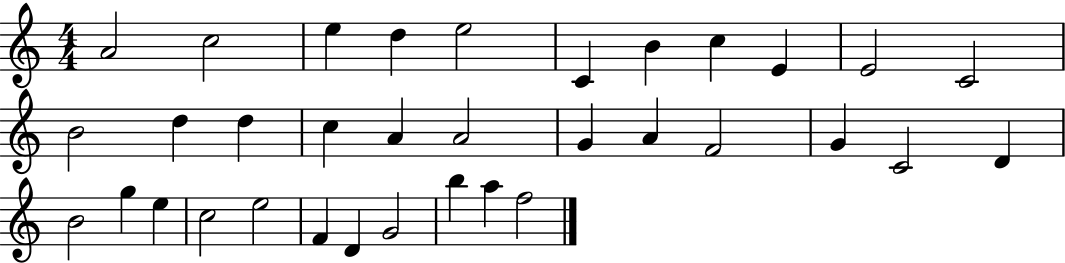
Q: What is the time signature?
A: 4/4